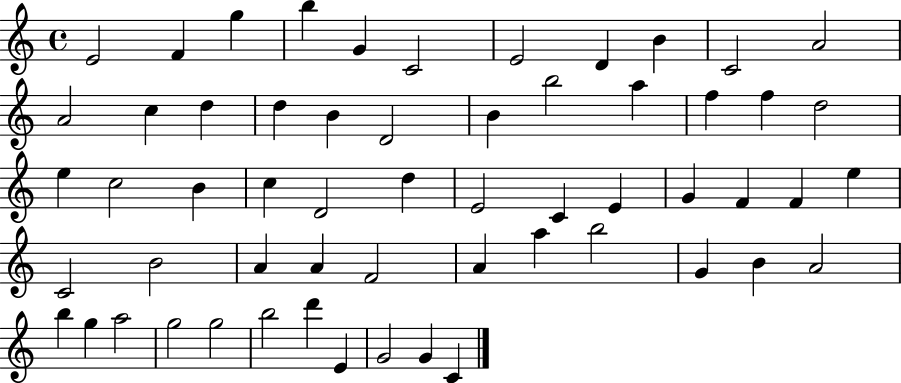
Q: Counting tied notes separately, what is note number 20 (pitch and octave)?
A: A5